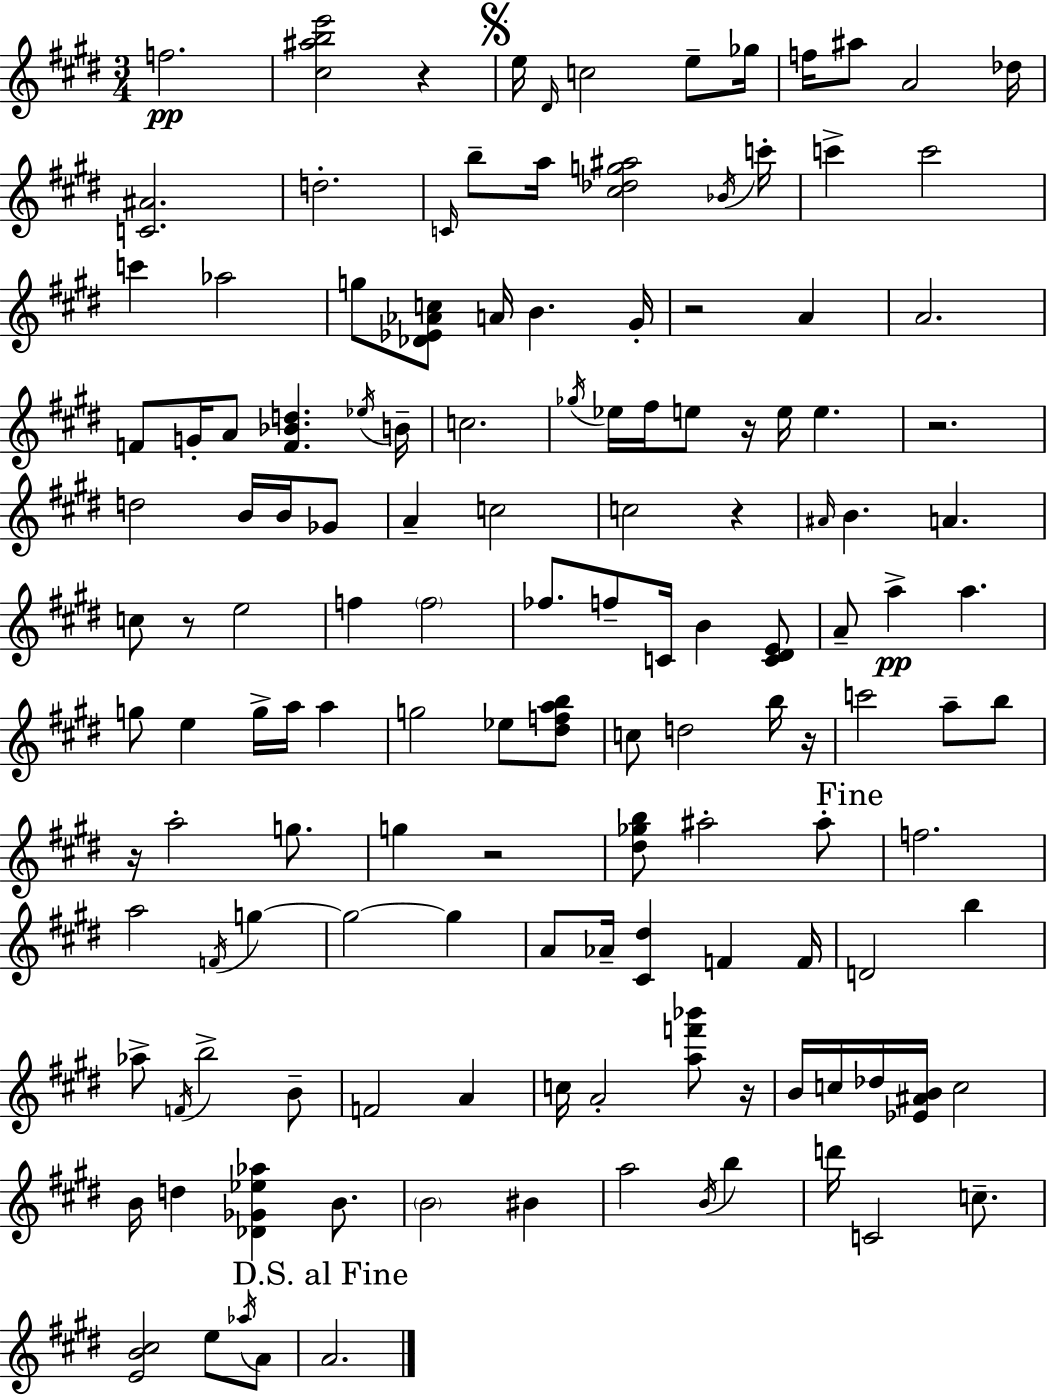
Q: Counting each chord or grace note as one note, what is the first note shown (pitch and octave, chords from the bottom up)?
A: F5